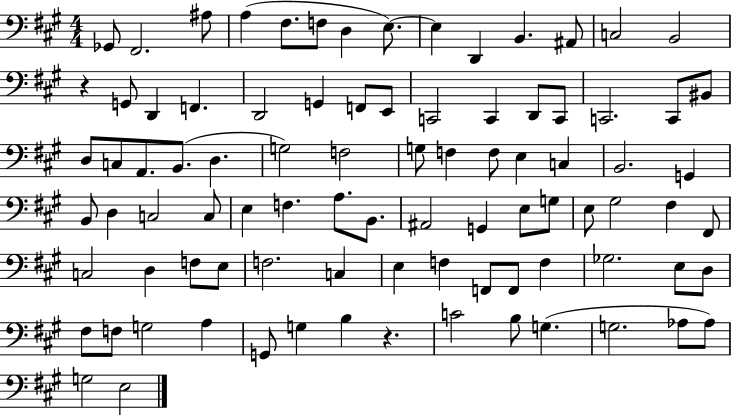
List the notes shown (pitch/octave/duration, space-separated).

Gb2/e F#2/h. A#3/e A3/q F#3/e. F3/e D3/q E3/e. E3/q D2/q B2/q. A#2/e C3/h B2/h R/q G2/e D2/q F2/q. D2/h G2/q F2/e E2/e C2/h C2/q D2/e C2/e C2/h. C2/e B#2/e D3/e C3/e A2/e. B2/e. D3/q. G3/h F3/h G3/e F3/q F3/e E3/q C3/q B2/h. G2/q B2/e D3/q C3/h C3/e E3/q F3/q. A3/e. B2/e. A#2/h G2/q E3/e G3/e E3/e G#3/h F#3/q F#2/e C3/h D3/q F3/e E3/e F3/h. C3/q E3/q F3/q F2/e F2/e F3/q Gb3/h. E3/e D3/e F#3/e F3/e G3/h A3/q G2/e G3/q B3/q R/q. C4/h B3/e G3/q. G3/h. Ab3/e Ab3/e G3/h E3/h